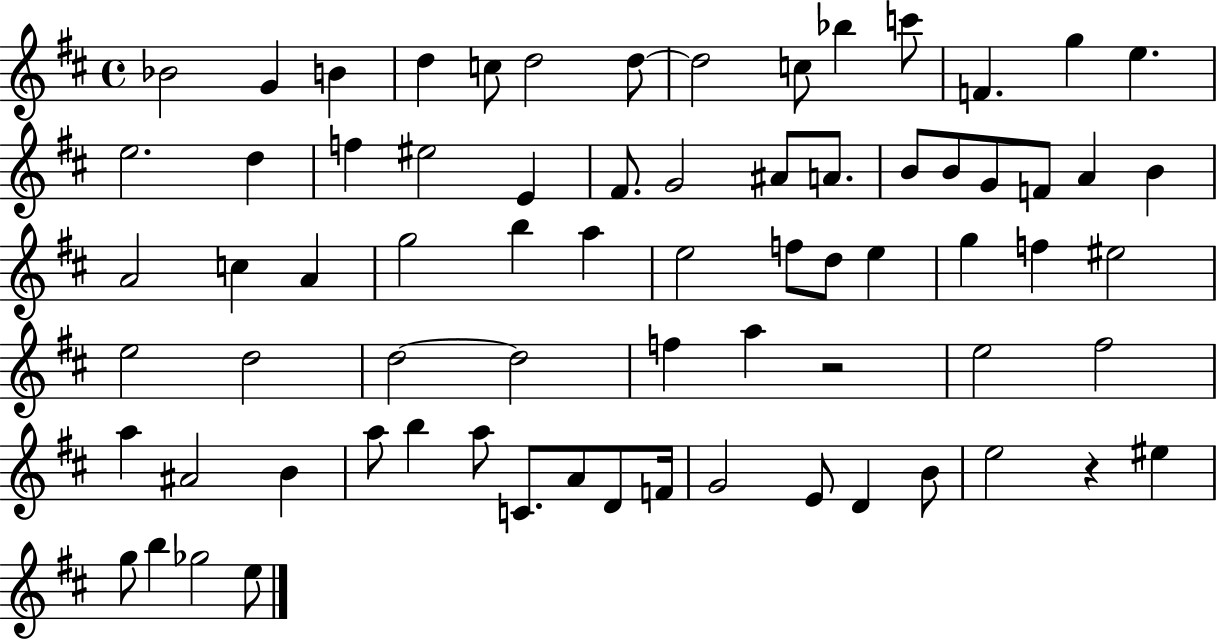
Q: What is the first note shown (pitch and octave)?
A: Bb4